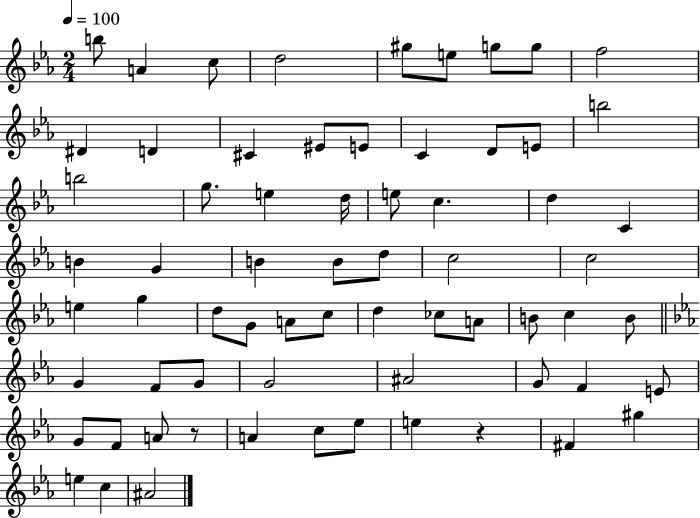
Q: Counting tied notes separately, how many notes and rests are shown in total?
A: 67